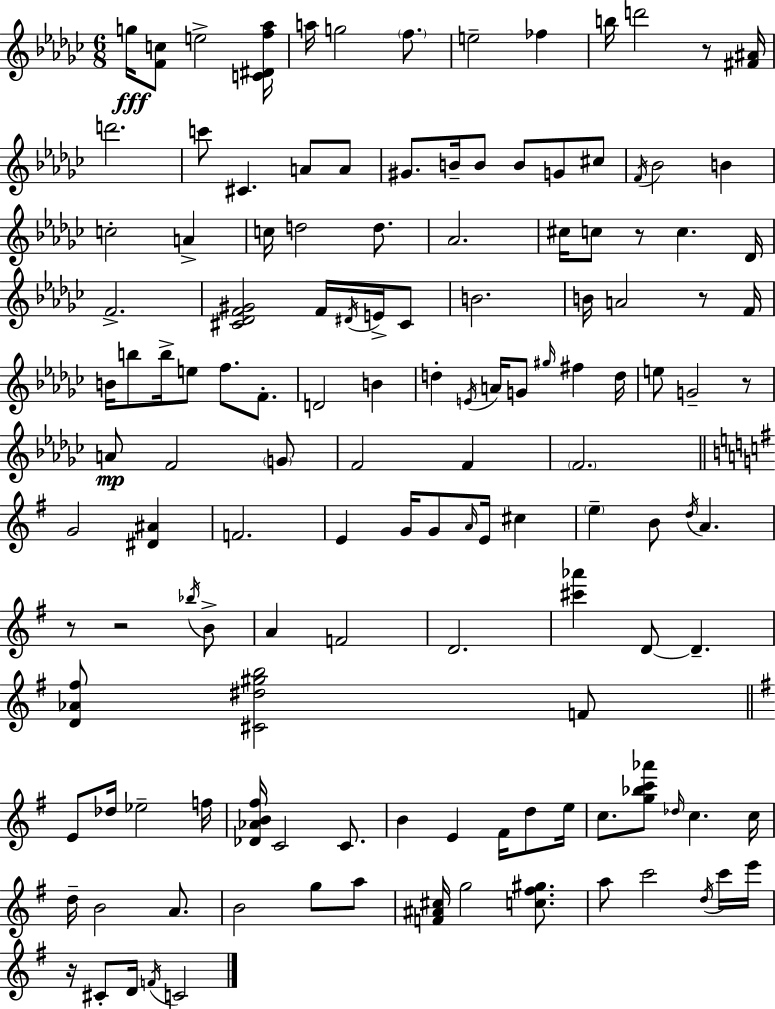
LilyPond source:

{
  \clef treble
  \numericTimeSignature
  \time 6/8
  \key ees \minor
  g''16\fff <f' c''>8 e''2-> <c' dis' f'' aes''>16 | a''16 g''2 \parenthesize f''8. | e''2-- fes''4 | b''16 d'''2 r8 <fis' ais'>16 | \break d'''2. | c'''8 cis'4. a'8 a'8 | gis'8. b'16-- b'8 b'8 g'8 cis''8 | \acciaccatura { f'16 } bes'2 b'4 | \break c''2-. a'4-> | c''16 d''2 d''8. | aes'2. | cis''16 c''8 r8 c''4. des'16 | \break f'2.-> | <cis' des' f' gis'>2 f'16 \acciaccatura { dis'16 } e'16-> cis'8 | b'2. | b'16 a'2 r8 f'16 | \break b'16 b''8 b''16-> e''8 f''8. f'8.-. | d'2 b'4 | d''4-. \acciaccatura { e'16 } a'16 g'8 \grace { gis''16 } fis''4 d''16 | e''8 g'2-- r8 | \break a'8\mp f'2 \parenthesize g'8 | f'2 f'4 | \parenthesize f'2. | \bar "||" \break \key e \minor g'2 <dis' ais'>4 | f'2. | e'4 g'16 g'8 \grace { a'16 } e'16 cis''4 | \parenthesize e''4-- b'8 \acciaccatura { d''16 } a'4. | \break r8 r2 \acciaccatura { bes''16 } b'8-> | a'4 f'2 | d'2. | <cis''' aes'''>4 d'8~ d'4.-- | \break <d' aes' fis''>8 <cis' dis'' gis'' b''>2 f'8 | \bar "||" \break \key g \major e'8 des''16 ees''2-- f''16 | <des' aes' b' fis''>16 c'2 c'8. | b'4 e'4 fis'16 d''8 e''16 | c''8. <g'' bes'' c''' aes'''>8 \grace { des''16 } c''4. c''16 | \break d''16-- b'2 a'8. | b'2 g''8 a''8 | <f' ais' cis''>16 g''2 <c'' fis'' gis''>8. | a''8 c'''2 \acciaccatura { d''16 } c'''16 e'''16 | \break r16 cis'8-. d'16 \acciaccatura { f'16 } c'2 | \bar "|."
}